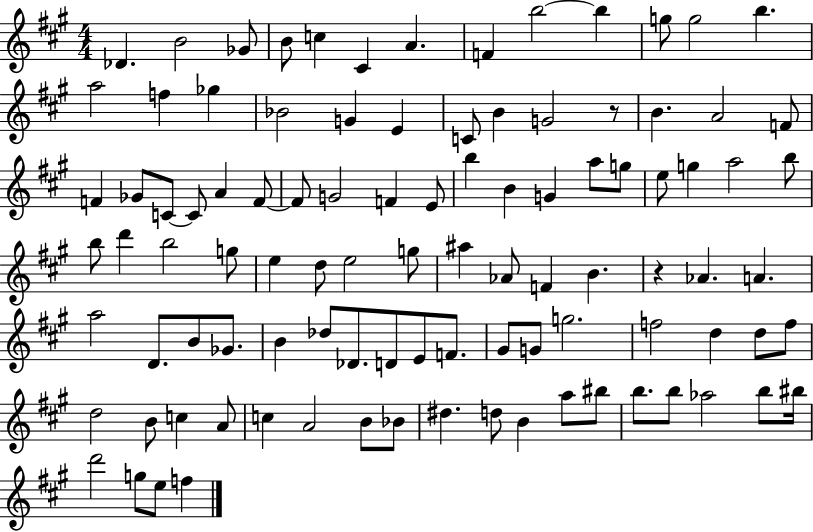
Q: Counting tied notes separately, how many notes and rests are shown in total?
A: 99